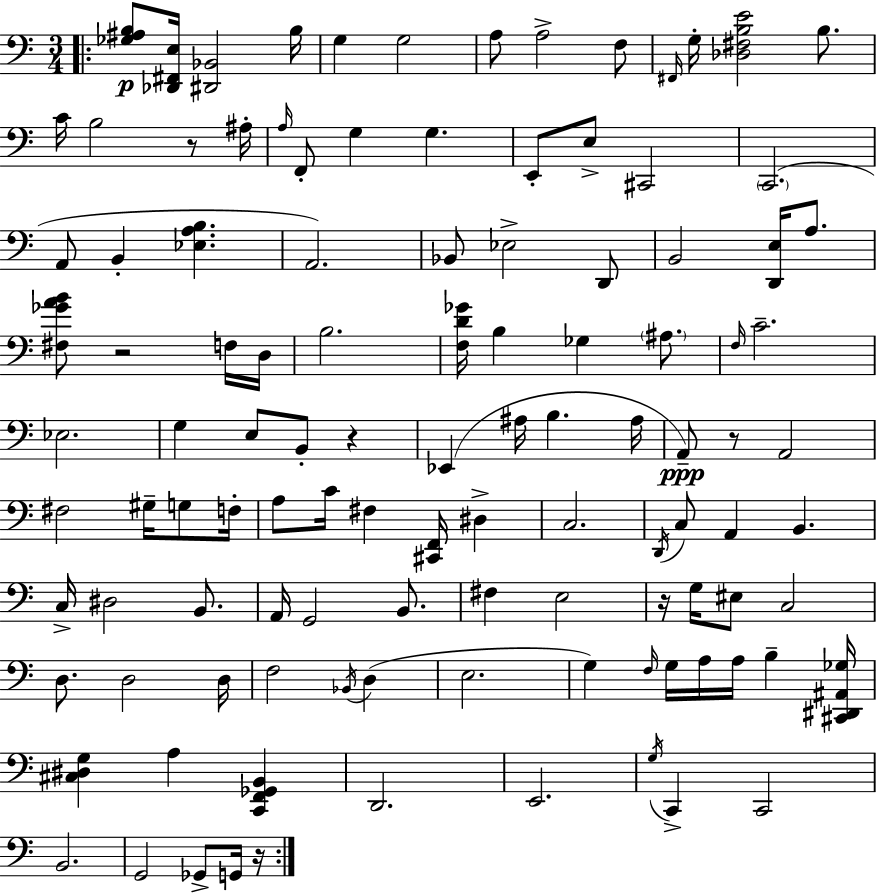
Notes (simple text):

[Gb3,A#3,B3]/e [Db2,F#2,E3]/s [D#2,Bb2]/h B3/s G3/q G3/h A3/e A3/h F3/e {F#2/s} G3/s [Db3,F#3,B3,E4]/h B3/e. C4/s B3/h R/e A#3/s {A3/s} F2/e G3/q G3/q. E2/e E3/e C#2/h C2/h. A2/e B2/q [Eb3,A3,B3]/q. A2/h. Bb2/e Eb3/h D2/e B2/h [D2,E3]/s A3/e. [F#3,Gb4,A4,B4]/e R/h F3/s D3/s B3/h. [F3,D4,Gb4]/s B3/q Gb3/q A#3/e. {F3/s} C4/h. Eb3/h. G3/q E3/e B2/e R/q Eb2/q A#3/s B3/q. A#3/s A2/e R/e A2/h F#3/h G#3/s G3/e F3/s A3/e C4/s F#3/q [C#2,F2]/s D#3/q C3/h. {D2/s} C3/e A2/q B2/q. C3/s D#3/h B2/e. A2/s G2/h B2/e. F#3/q E3/h R/s G3/s E#3/e C3/h D3/e. D3/h D3/s F3/h {Bb2/s} D3/q E3/h. G3/q {F3/s} G3/s A3/s A3/s B3/q [C#2,D#2,A#2,Gb3]/s [C#3,D#3,G3]/q A3/q [C2,F2,Gb2,B2]/q D2/h. E2/h. {G3/s} C2/q C2/h B2/h. G2/h Gb2/e G2/s R/s